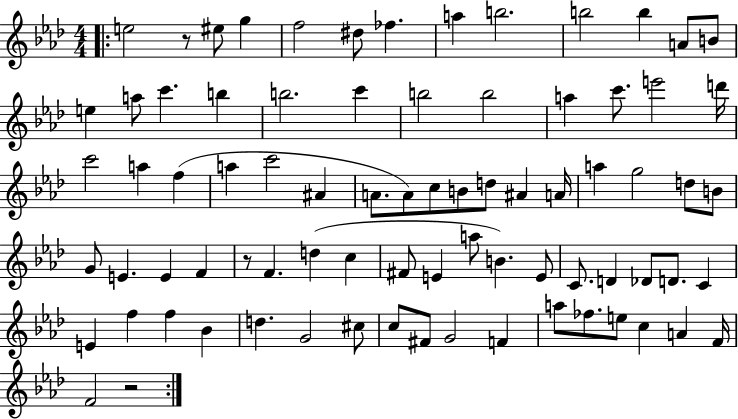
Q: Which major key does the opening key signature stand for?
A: Ab major